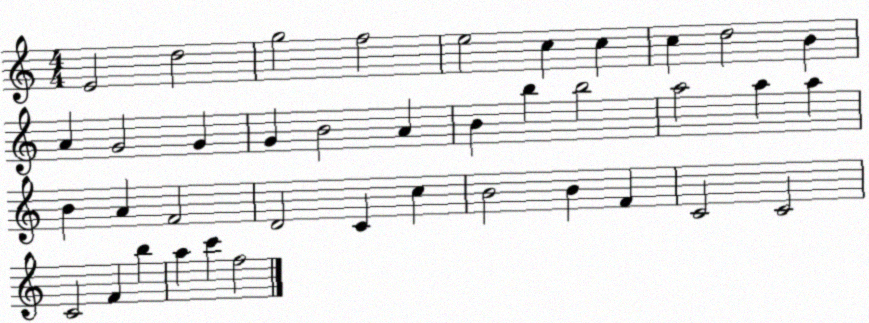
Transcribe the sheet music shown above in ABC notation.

X:1
T:
M:4/4
L:1/8
K:C
E4 d4 | g4 f4 | e4 c2 c2 | c2 d4 B2 |
A2 G4 G2 | G2 B4 A2 | B2 b2 b4 | a4 a2 a2 |
B2 A2 F4 | D4 C2 c2 | B4 B2 F2 | C4 C4 |
C4 F2 b2 | a2 c'2 f4 |]